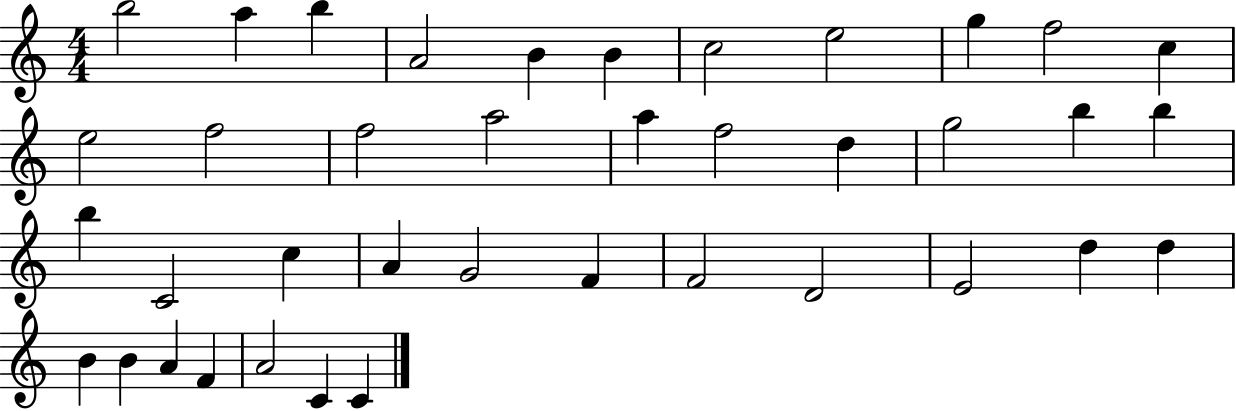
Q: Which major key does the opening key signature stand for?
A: C major